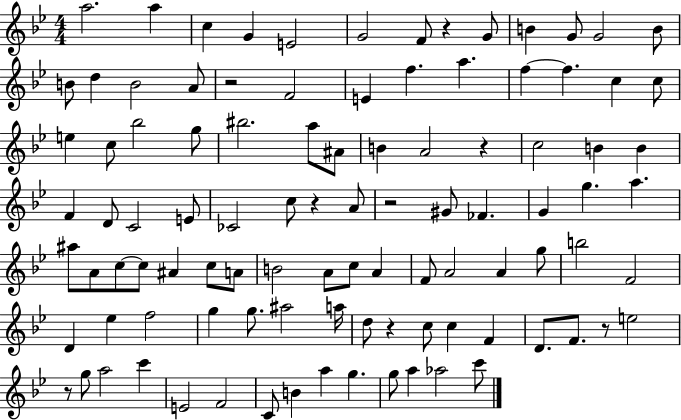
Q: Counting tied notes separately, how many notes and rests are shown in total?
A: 100